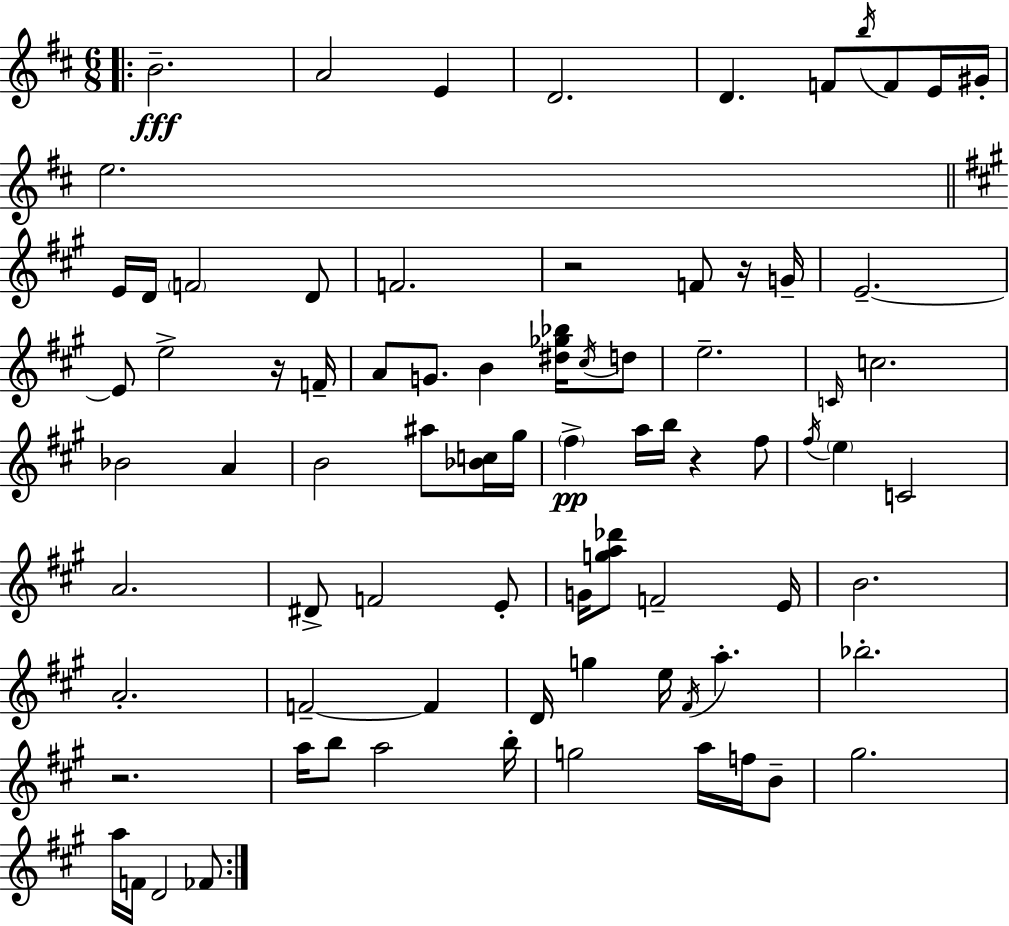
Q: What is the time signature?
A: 6/8